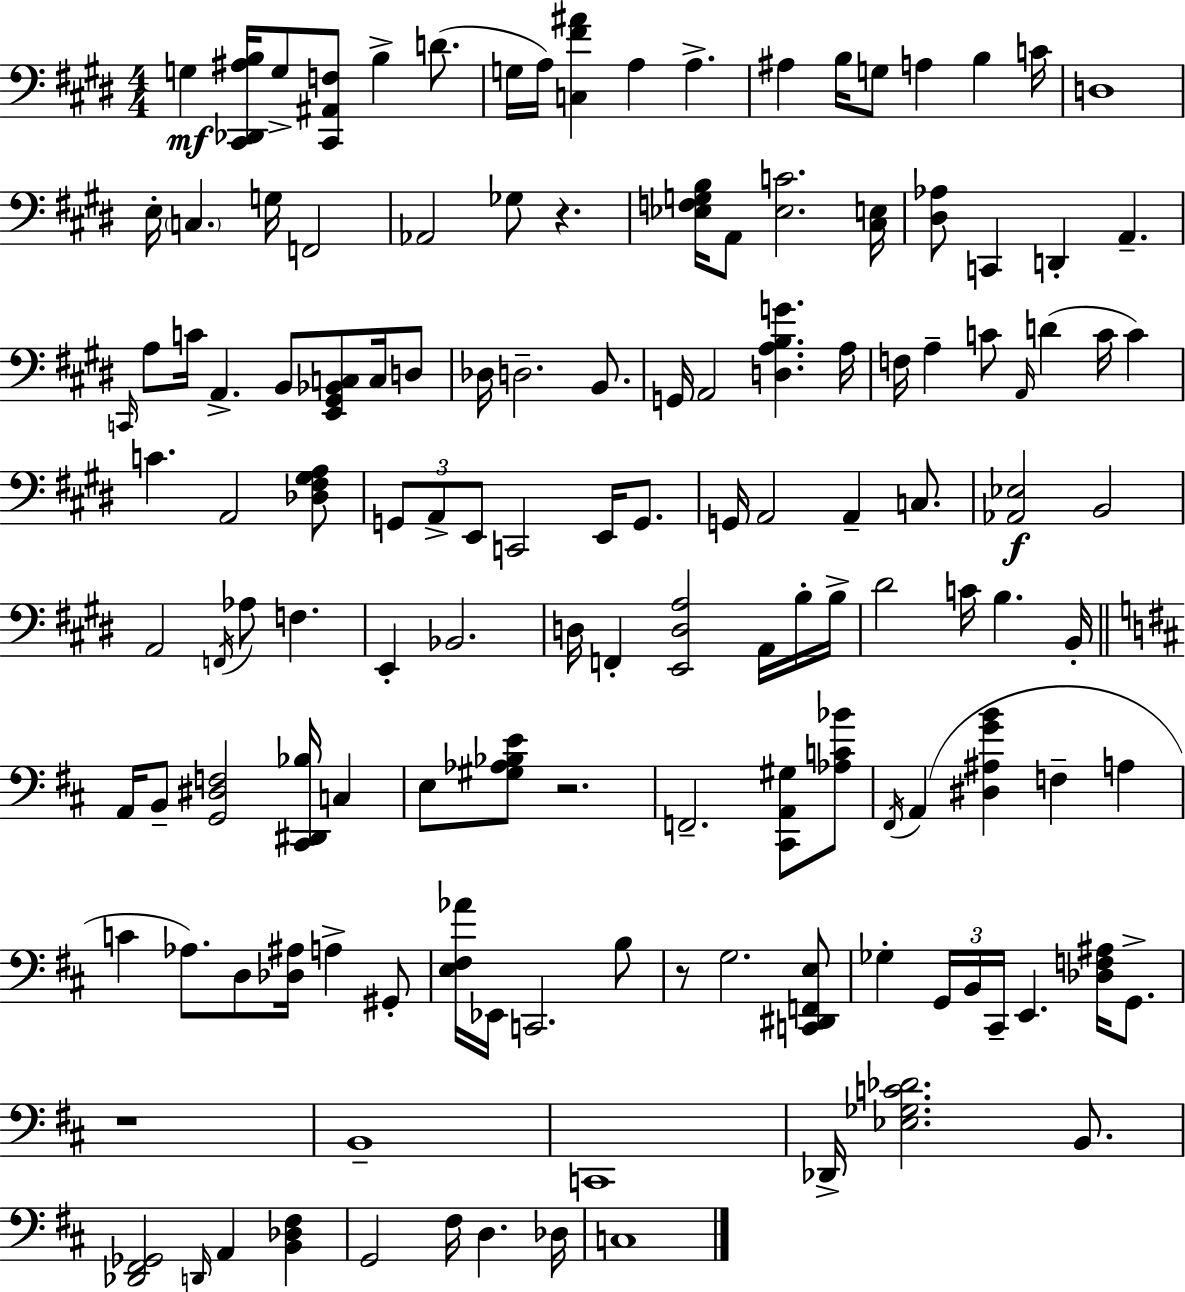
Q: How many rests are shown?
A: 4